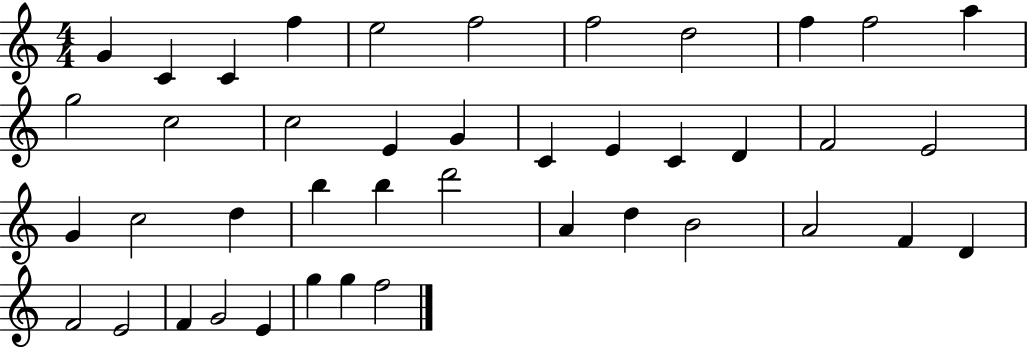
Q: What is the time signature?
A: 4/4